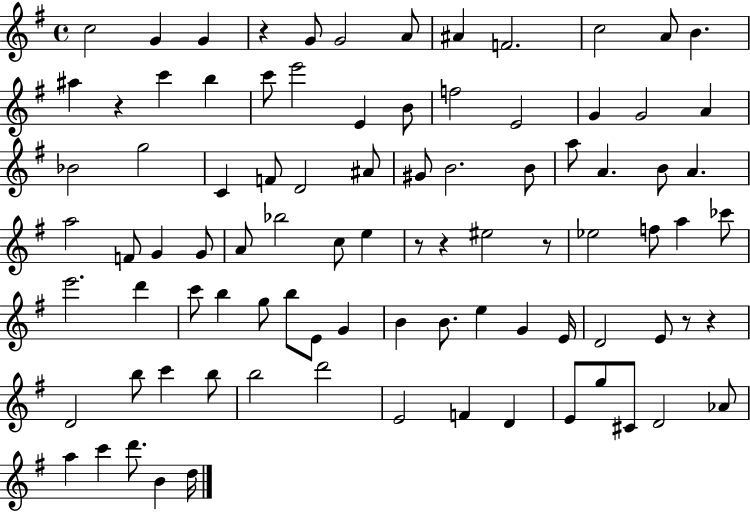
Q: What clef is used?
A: treble